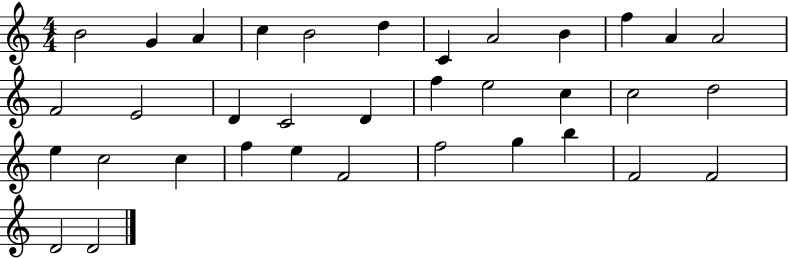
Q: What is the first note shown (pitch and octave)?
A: B4